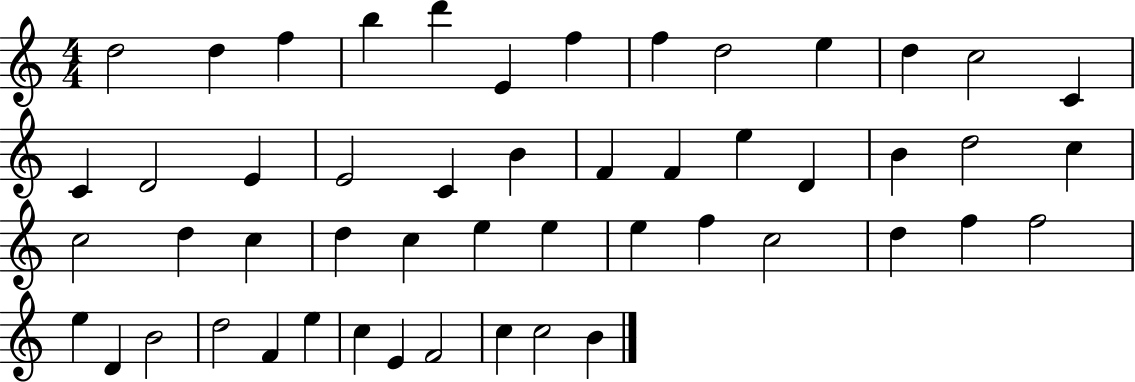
X:1
T:
M:4/4
L:1/8
K:C
d4 d2 f2 | b2 d'2 E2 f2 | f2 d4 e2 | d2 c4 C2 |
C2 D4 E2 | E4 C2 B2 | F2 F2 e2 D2 | B2 d4 c2 |
c4 d2 c2 | d2 c2 e2 e2 | e2 f2 c4 | d2 f2 f4 |
e2 D2 B4 | d4 F2 e2 | c2 E2 F4 | c2 c4 B2 |]